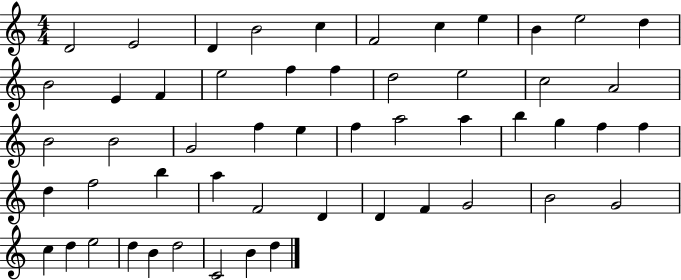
D4/h E4/h D4/q B4/h C5/q F4/h C5/q E5/q B4/q E5/h D5/q B4/h E4/q F4/q E5/h F5/q F5/q D5/h E5/h C5/h A4/h B4/h B4/h G4/h F5/q E5/q F5/q A5/h A5/q B5/q G5/q F5/q F5/q D5/q F5/h B5/q A5/q F4/h D4/q D4/q F4/q G4/h B4/h G4/h C5/q D5/q E5/h D5/q B4/q D5/h C4/h B4/q D5/q